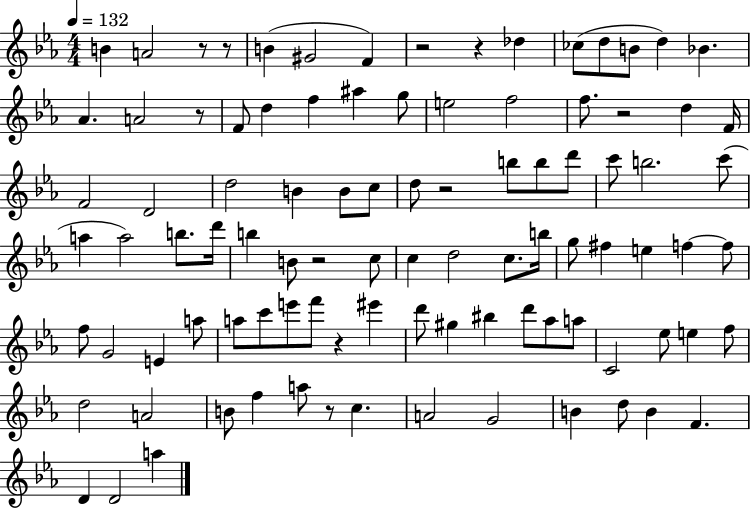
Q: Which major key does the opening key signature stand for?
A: Eb major